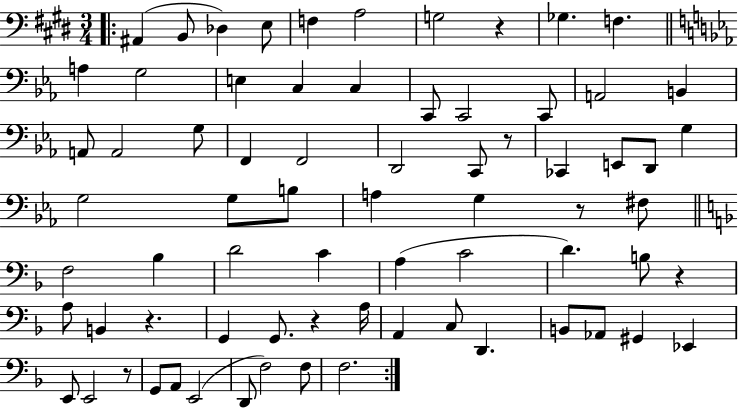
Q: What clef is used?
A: bass